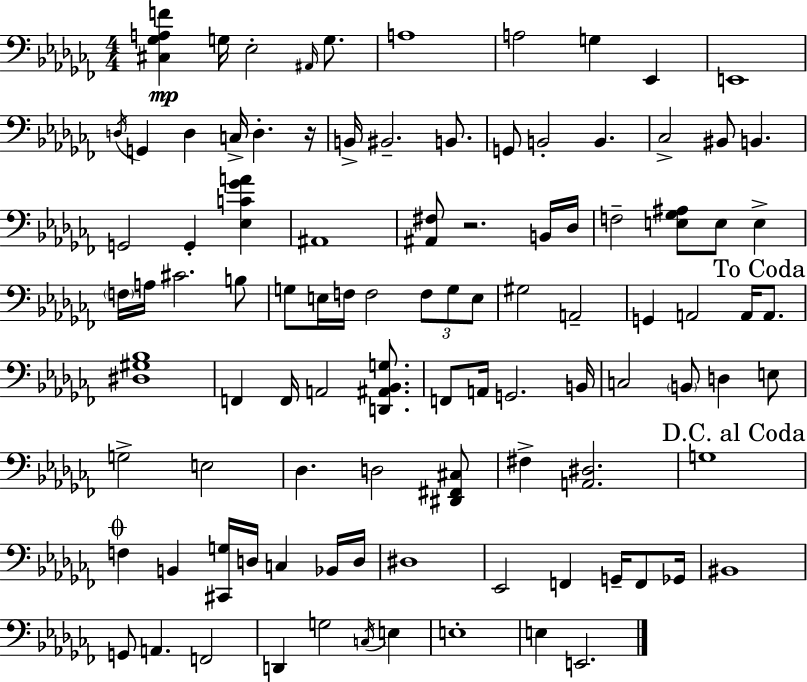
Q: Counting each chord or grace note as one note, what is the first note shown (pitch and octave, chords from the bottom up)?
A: [C#3,Gb3,A3,F4]